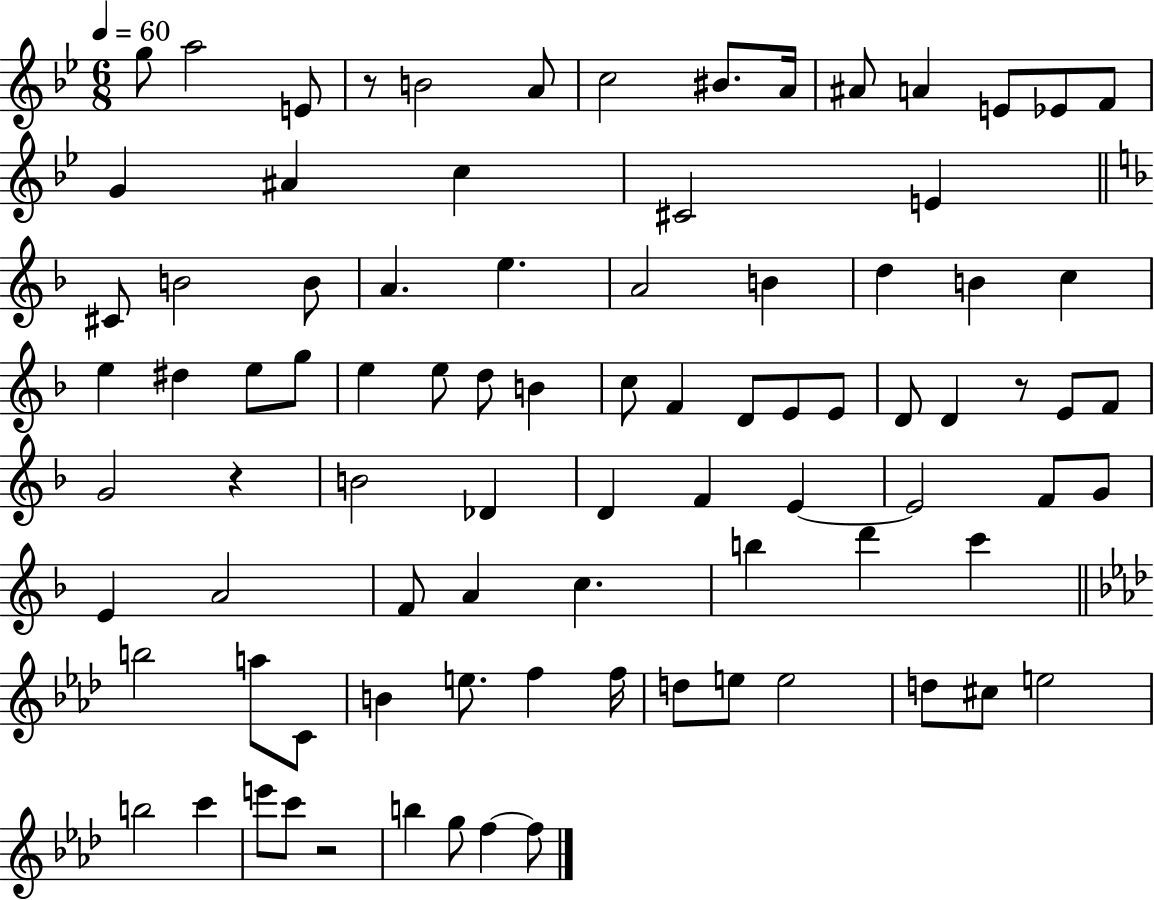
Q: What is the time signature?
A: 6/8